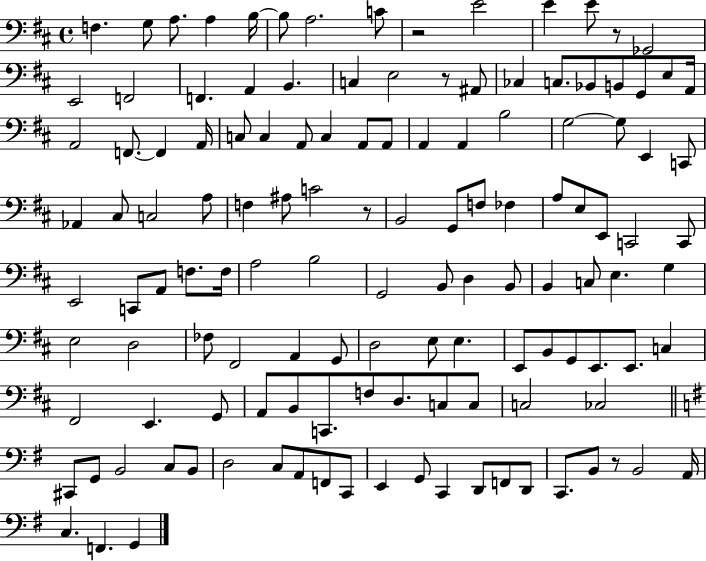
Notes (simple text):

F3/q. G3/e A3/e. A3/q B3/s B3/e A3/h. C4/e R/h E4/h E4/q E4/e R/e Gb2/h E2/h F2/h F2/q. A2/q B2/q. C3/q E3/h R/e A#2/e Cb3/q C3/e. Bb2/e B2/e G2/e E3/e A2/s A2/h F2/e. F2/q A2/s C3/e C3/q A2/e C3/q A2/e A2/e A2/q A2/q B3/h G3/h G3/e E2/q C2/e Ab2/q C#3/e C3/h A3/e F3/q A#3/e C4/h R/e B2/h G2/e F3/e Fb3/q A3/e E3/e E2/e C2/h C2/e E2/h C2/e A2/e F3/e. F3/s A3/h B3/h G2/h B2/e D3/q B2/e B2/q C3/e E3/q. G3/q E3/h D3/h Fb3/e F#2/h A2/q G2/e D3/h E3/e E3/q. E2/e B2/e G2/e E2/e. E2/e. C3/q F#2/h E2/q. G2/e A2/e B2/e C2/e. F3/e D3/e. C3/e C3/e C3/h Cb3/h C#2/e G2/e B2/h C3/e B2/e D3/h C3/e A2/e F2/e C2/e E2/q G2/e C2/q D2/e F2/e D2/e C2/e. B2/e R/e B2/h A2/s C3/q. F2/q. G2/q